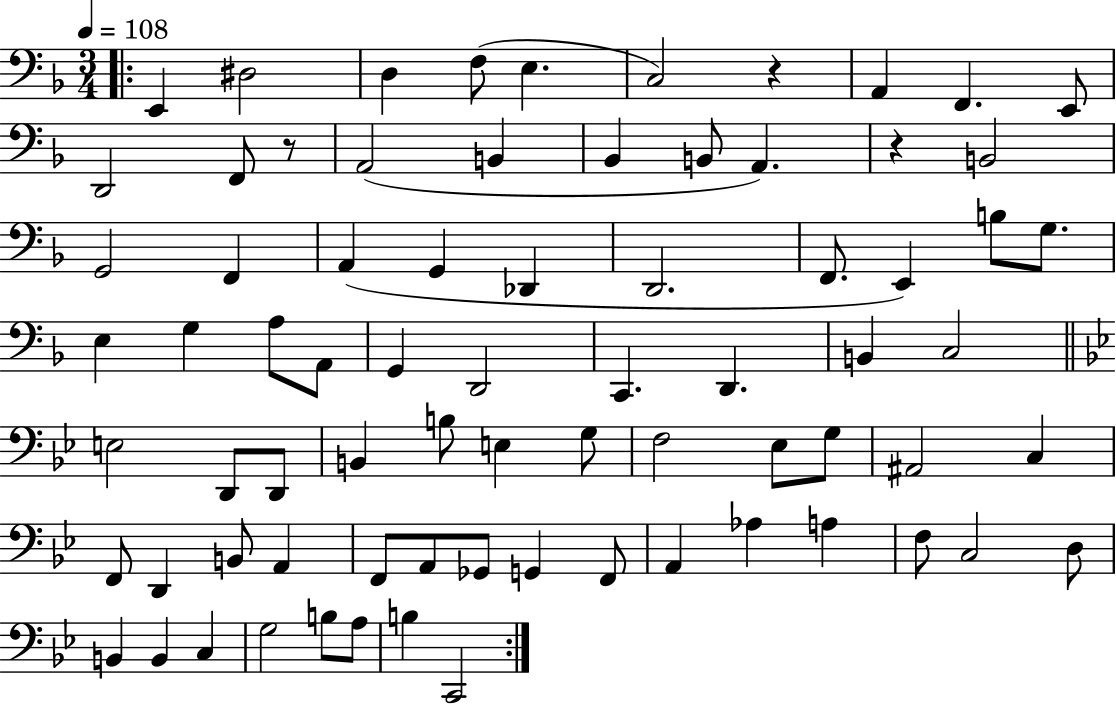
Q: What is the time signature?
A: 3/4